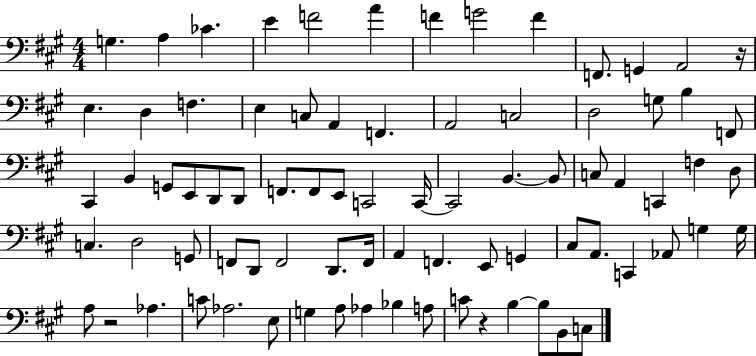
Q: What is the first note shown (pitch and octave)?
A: G3